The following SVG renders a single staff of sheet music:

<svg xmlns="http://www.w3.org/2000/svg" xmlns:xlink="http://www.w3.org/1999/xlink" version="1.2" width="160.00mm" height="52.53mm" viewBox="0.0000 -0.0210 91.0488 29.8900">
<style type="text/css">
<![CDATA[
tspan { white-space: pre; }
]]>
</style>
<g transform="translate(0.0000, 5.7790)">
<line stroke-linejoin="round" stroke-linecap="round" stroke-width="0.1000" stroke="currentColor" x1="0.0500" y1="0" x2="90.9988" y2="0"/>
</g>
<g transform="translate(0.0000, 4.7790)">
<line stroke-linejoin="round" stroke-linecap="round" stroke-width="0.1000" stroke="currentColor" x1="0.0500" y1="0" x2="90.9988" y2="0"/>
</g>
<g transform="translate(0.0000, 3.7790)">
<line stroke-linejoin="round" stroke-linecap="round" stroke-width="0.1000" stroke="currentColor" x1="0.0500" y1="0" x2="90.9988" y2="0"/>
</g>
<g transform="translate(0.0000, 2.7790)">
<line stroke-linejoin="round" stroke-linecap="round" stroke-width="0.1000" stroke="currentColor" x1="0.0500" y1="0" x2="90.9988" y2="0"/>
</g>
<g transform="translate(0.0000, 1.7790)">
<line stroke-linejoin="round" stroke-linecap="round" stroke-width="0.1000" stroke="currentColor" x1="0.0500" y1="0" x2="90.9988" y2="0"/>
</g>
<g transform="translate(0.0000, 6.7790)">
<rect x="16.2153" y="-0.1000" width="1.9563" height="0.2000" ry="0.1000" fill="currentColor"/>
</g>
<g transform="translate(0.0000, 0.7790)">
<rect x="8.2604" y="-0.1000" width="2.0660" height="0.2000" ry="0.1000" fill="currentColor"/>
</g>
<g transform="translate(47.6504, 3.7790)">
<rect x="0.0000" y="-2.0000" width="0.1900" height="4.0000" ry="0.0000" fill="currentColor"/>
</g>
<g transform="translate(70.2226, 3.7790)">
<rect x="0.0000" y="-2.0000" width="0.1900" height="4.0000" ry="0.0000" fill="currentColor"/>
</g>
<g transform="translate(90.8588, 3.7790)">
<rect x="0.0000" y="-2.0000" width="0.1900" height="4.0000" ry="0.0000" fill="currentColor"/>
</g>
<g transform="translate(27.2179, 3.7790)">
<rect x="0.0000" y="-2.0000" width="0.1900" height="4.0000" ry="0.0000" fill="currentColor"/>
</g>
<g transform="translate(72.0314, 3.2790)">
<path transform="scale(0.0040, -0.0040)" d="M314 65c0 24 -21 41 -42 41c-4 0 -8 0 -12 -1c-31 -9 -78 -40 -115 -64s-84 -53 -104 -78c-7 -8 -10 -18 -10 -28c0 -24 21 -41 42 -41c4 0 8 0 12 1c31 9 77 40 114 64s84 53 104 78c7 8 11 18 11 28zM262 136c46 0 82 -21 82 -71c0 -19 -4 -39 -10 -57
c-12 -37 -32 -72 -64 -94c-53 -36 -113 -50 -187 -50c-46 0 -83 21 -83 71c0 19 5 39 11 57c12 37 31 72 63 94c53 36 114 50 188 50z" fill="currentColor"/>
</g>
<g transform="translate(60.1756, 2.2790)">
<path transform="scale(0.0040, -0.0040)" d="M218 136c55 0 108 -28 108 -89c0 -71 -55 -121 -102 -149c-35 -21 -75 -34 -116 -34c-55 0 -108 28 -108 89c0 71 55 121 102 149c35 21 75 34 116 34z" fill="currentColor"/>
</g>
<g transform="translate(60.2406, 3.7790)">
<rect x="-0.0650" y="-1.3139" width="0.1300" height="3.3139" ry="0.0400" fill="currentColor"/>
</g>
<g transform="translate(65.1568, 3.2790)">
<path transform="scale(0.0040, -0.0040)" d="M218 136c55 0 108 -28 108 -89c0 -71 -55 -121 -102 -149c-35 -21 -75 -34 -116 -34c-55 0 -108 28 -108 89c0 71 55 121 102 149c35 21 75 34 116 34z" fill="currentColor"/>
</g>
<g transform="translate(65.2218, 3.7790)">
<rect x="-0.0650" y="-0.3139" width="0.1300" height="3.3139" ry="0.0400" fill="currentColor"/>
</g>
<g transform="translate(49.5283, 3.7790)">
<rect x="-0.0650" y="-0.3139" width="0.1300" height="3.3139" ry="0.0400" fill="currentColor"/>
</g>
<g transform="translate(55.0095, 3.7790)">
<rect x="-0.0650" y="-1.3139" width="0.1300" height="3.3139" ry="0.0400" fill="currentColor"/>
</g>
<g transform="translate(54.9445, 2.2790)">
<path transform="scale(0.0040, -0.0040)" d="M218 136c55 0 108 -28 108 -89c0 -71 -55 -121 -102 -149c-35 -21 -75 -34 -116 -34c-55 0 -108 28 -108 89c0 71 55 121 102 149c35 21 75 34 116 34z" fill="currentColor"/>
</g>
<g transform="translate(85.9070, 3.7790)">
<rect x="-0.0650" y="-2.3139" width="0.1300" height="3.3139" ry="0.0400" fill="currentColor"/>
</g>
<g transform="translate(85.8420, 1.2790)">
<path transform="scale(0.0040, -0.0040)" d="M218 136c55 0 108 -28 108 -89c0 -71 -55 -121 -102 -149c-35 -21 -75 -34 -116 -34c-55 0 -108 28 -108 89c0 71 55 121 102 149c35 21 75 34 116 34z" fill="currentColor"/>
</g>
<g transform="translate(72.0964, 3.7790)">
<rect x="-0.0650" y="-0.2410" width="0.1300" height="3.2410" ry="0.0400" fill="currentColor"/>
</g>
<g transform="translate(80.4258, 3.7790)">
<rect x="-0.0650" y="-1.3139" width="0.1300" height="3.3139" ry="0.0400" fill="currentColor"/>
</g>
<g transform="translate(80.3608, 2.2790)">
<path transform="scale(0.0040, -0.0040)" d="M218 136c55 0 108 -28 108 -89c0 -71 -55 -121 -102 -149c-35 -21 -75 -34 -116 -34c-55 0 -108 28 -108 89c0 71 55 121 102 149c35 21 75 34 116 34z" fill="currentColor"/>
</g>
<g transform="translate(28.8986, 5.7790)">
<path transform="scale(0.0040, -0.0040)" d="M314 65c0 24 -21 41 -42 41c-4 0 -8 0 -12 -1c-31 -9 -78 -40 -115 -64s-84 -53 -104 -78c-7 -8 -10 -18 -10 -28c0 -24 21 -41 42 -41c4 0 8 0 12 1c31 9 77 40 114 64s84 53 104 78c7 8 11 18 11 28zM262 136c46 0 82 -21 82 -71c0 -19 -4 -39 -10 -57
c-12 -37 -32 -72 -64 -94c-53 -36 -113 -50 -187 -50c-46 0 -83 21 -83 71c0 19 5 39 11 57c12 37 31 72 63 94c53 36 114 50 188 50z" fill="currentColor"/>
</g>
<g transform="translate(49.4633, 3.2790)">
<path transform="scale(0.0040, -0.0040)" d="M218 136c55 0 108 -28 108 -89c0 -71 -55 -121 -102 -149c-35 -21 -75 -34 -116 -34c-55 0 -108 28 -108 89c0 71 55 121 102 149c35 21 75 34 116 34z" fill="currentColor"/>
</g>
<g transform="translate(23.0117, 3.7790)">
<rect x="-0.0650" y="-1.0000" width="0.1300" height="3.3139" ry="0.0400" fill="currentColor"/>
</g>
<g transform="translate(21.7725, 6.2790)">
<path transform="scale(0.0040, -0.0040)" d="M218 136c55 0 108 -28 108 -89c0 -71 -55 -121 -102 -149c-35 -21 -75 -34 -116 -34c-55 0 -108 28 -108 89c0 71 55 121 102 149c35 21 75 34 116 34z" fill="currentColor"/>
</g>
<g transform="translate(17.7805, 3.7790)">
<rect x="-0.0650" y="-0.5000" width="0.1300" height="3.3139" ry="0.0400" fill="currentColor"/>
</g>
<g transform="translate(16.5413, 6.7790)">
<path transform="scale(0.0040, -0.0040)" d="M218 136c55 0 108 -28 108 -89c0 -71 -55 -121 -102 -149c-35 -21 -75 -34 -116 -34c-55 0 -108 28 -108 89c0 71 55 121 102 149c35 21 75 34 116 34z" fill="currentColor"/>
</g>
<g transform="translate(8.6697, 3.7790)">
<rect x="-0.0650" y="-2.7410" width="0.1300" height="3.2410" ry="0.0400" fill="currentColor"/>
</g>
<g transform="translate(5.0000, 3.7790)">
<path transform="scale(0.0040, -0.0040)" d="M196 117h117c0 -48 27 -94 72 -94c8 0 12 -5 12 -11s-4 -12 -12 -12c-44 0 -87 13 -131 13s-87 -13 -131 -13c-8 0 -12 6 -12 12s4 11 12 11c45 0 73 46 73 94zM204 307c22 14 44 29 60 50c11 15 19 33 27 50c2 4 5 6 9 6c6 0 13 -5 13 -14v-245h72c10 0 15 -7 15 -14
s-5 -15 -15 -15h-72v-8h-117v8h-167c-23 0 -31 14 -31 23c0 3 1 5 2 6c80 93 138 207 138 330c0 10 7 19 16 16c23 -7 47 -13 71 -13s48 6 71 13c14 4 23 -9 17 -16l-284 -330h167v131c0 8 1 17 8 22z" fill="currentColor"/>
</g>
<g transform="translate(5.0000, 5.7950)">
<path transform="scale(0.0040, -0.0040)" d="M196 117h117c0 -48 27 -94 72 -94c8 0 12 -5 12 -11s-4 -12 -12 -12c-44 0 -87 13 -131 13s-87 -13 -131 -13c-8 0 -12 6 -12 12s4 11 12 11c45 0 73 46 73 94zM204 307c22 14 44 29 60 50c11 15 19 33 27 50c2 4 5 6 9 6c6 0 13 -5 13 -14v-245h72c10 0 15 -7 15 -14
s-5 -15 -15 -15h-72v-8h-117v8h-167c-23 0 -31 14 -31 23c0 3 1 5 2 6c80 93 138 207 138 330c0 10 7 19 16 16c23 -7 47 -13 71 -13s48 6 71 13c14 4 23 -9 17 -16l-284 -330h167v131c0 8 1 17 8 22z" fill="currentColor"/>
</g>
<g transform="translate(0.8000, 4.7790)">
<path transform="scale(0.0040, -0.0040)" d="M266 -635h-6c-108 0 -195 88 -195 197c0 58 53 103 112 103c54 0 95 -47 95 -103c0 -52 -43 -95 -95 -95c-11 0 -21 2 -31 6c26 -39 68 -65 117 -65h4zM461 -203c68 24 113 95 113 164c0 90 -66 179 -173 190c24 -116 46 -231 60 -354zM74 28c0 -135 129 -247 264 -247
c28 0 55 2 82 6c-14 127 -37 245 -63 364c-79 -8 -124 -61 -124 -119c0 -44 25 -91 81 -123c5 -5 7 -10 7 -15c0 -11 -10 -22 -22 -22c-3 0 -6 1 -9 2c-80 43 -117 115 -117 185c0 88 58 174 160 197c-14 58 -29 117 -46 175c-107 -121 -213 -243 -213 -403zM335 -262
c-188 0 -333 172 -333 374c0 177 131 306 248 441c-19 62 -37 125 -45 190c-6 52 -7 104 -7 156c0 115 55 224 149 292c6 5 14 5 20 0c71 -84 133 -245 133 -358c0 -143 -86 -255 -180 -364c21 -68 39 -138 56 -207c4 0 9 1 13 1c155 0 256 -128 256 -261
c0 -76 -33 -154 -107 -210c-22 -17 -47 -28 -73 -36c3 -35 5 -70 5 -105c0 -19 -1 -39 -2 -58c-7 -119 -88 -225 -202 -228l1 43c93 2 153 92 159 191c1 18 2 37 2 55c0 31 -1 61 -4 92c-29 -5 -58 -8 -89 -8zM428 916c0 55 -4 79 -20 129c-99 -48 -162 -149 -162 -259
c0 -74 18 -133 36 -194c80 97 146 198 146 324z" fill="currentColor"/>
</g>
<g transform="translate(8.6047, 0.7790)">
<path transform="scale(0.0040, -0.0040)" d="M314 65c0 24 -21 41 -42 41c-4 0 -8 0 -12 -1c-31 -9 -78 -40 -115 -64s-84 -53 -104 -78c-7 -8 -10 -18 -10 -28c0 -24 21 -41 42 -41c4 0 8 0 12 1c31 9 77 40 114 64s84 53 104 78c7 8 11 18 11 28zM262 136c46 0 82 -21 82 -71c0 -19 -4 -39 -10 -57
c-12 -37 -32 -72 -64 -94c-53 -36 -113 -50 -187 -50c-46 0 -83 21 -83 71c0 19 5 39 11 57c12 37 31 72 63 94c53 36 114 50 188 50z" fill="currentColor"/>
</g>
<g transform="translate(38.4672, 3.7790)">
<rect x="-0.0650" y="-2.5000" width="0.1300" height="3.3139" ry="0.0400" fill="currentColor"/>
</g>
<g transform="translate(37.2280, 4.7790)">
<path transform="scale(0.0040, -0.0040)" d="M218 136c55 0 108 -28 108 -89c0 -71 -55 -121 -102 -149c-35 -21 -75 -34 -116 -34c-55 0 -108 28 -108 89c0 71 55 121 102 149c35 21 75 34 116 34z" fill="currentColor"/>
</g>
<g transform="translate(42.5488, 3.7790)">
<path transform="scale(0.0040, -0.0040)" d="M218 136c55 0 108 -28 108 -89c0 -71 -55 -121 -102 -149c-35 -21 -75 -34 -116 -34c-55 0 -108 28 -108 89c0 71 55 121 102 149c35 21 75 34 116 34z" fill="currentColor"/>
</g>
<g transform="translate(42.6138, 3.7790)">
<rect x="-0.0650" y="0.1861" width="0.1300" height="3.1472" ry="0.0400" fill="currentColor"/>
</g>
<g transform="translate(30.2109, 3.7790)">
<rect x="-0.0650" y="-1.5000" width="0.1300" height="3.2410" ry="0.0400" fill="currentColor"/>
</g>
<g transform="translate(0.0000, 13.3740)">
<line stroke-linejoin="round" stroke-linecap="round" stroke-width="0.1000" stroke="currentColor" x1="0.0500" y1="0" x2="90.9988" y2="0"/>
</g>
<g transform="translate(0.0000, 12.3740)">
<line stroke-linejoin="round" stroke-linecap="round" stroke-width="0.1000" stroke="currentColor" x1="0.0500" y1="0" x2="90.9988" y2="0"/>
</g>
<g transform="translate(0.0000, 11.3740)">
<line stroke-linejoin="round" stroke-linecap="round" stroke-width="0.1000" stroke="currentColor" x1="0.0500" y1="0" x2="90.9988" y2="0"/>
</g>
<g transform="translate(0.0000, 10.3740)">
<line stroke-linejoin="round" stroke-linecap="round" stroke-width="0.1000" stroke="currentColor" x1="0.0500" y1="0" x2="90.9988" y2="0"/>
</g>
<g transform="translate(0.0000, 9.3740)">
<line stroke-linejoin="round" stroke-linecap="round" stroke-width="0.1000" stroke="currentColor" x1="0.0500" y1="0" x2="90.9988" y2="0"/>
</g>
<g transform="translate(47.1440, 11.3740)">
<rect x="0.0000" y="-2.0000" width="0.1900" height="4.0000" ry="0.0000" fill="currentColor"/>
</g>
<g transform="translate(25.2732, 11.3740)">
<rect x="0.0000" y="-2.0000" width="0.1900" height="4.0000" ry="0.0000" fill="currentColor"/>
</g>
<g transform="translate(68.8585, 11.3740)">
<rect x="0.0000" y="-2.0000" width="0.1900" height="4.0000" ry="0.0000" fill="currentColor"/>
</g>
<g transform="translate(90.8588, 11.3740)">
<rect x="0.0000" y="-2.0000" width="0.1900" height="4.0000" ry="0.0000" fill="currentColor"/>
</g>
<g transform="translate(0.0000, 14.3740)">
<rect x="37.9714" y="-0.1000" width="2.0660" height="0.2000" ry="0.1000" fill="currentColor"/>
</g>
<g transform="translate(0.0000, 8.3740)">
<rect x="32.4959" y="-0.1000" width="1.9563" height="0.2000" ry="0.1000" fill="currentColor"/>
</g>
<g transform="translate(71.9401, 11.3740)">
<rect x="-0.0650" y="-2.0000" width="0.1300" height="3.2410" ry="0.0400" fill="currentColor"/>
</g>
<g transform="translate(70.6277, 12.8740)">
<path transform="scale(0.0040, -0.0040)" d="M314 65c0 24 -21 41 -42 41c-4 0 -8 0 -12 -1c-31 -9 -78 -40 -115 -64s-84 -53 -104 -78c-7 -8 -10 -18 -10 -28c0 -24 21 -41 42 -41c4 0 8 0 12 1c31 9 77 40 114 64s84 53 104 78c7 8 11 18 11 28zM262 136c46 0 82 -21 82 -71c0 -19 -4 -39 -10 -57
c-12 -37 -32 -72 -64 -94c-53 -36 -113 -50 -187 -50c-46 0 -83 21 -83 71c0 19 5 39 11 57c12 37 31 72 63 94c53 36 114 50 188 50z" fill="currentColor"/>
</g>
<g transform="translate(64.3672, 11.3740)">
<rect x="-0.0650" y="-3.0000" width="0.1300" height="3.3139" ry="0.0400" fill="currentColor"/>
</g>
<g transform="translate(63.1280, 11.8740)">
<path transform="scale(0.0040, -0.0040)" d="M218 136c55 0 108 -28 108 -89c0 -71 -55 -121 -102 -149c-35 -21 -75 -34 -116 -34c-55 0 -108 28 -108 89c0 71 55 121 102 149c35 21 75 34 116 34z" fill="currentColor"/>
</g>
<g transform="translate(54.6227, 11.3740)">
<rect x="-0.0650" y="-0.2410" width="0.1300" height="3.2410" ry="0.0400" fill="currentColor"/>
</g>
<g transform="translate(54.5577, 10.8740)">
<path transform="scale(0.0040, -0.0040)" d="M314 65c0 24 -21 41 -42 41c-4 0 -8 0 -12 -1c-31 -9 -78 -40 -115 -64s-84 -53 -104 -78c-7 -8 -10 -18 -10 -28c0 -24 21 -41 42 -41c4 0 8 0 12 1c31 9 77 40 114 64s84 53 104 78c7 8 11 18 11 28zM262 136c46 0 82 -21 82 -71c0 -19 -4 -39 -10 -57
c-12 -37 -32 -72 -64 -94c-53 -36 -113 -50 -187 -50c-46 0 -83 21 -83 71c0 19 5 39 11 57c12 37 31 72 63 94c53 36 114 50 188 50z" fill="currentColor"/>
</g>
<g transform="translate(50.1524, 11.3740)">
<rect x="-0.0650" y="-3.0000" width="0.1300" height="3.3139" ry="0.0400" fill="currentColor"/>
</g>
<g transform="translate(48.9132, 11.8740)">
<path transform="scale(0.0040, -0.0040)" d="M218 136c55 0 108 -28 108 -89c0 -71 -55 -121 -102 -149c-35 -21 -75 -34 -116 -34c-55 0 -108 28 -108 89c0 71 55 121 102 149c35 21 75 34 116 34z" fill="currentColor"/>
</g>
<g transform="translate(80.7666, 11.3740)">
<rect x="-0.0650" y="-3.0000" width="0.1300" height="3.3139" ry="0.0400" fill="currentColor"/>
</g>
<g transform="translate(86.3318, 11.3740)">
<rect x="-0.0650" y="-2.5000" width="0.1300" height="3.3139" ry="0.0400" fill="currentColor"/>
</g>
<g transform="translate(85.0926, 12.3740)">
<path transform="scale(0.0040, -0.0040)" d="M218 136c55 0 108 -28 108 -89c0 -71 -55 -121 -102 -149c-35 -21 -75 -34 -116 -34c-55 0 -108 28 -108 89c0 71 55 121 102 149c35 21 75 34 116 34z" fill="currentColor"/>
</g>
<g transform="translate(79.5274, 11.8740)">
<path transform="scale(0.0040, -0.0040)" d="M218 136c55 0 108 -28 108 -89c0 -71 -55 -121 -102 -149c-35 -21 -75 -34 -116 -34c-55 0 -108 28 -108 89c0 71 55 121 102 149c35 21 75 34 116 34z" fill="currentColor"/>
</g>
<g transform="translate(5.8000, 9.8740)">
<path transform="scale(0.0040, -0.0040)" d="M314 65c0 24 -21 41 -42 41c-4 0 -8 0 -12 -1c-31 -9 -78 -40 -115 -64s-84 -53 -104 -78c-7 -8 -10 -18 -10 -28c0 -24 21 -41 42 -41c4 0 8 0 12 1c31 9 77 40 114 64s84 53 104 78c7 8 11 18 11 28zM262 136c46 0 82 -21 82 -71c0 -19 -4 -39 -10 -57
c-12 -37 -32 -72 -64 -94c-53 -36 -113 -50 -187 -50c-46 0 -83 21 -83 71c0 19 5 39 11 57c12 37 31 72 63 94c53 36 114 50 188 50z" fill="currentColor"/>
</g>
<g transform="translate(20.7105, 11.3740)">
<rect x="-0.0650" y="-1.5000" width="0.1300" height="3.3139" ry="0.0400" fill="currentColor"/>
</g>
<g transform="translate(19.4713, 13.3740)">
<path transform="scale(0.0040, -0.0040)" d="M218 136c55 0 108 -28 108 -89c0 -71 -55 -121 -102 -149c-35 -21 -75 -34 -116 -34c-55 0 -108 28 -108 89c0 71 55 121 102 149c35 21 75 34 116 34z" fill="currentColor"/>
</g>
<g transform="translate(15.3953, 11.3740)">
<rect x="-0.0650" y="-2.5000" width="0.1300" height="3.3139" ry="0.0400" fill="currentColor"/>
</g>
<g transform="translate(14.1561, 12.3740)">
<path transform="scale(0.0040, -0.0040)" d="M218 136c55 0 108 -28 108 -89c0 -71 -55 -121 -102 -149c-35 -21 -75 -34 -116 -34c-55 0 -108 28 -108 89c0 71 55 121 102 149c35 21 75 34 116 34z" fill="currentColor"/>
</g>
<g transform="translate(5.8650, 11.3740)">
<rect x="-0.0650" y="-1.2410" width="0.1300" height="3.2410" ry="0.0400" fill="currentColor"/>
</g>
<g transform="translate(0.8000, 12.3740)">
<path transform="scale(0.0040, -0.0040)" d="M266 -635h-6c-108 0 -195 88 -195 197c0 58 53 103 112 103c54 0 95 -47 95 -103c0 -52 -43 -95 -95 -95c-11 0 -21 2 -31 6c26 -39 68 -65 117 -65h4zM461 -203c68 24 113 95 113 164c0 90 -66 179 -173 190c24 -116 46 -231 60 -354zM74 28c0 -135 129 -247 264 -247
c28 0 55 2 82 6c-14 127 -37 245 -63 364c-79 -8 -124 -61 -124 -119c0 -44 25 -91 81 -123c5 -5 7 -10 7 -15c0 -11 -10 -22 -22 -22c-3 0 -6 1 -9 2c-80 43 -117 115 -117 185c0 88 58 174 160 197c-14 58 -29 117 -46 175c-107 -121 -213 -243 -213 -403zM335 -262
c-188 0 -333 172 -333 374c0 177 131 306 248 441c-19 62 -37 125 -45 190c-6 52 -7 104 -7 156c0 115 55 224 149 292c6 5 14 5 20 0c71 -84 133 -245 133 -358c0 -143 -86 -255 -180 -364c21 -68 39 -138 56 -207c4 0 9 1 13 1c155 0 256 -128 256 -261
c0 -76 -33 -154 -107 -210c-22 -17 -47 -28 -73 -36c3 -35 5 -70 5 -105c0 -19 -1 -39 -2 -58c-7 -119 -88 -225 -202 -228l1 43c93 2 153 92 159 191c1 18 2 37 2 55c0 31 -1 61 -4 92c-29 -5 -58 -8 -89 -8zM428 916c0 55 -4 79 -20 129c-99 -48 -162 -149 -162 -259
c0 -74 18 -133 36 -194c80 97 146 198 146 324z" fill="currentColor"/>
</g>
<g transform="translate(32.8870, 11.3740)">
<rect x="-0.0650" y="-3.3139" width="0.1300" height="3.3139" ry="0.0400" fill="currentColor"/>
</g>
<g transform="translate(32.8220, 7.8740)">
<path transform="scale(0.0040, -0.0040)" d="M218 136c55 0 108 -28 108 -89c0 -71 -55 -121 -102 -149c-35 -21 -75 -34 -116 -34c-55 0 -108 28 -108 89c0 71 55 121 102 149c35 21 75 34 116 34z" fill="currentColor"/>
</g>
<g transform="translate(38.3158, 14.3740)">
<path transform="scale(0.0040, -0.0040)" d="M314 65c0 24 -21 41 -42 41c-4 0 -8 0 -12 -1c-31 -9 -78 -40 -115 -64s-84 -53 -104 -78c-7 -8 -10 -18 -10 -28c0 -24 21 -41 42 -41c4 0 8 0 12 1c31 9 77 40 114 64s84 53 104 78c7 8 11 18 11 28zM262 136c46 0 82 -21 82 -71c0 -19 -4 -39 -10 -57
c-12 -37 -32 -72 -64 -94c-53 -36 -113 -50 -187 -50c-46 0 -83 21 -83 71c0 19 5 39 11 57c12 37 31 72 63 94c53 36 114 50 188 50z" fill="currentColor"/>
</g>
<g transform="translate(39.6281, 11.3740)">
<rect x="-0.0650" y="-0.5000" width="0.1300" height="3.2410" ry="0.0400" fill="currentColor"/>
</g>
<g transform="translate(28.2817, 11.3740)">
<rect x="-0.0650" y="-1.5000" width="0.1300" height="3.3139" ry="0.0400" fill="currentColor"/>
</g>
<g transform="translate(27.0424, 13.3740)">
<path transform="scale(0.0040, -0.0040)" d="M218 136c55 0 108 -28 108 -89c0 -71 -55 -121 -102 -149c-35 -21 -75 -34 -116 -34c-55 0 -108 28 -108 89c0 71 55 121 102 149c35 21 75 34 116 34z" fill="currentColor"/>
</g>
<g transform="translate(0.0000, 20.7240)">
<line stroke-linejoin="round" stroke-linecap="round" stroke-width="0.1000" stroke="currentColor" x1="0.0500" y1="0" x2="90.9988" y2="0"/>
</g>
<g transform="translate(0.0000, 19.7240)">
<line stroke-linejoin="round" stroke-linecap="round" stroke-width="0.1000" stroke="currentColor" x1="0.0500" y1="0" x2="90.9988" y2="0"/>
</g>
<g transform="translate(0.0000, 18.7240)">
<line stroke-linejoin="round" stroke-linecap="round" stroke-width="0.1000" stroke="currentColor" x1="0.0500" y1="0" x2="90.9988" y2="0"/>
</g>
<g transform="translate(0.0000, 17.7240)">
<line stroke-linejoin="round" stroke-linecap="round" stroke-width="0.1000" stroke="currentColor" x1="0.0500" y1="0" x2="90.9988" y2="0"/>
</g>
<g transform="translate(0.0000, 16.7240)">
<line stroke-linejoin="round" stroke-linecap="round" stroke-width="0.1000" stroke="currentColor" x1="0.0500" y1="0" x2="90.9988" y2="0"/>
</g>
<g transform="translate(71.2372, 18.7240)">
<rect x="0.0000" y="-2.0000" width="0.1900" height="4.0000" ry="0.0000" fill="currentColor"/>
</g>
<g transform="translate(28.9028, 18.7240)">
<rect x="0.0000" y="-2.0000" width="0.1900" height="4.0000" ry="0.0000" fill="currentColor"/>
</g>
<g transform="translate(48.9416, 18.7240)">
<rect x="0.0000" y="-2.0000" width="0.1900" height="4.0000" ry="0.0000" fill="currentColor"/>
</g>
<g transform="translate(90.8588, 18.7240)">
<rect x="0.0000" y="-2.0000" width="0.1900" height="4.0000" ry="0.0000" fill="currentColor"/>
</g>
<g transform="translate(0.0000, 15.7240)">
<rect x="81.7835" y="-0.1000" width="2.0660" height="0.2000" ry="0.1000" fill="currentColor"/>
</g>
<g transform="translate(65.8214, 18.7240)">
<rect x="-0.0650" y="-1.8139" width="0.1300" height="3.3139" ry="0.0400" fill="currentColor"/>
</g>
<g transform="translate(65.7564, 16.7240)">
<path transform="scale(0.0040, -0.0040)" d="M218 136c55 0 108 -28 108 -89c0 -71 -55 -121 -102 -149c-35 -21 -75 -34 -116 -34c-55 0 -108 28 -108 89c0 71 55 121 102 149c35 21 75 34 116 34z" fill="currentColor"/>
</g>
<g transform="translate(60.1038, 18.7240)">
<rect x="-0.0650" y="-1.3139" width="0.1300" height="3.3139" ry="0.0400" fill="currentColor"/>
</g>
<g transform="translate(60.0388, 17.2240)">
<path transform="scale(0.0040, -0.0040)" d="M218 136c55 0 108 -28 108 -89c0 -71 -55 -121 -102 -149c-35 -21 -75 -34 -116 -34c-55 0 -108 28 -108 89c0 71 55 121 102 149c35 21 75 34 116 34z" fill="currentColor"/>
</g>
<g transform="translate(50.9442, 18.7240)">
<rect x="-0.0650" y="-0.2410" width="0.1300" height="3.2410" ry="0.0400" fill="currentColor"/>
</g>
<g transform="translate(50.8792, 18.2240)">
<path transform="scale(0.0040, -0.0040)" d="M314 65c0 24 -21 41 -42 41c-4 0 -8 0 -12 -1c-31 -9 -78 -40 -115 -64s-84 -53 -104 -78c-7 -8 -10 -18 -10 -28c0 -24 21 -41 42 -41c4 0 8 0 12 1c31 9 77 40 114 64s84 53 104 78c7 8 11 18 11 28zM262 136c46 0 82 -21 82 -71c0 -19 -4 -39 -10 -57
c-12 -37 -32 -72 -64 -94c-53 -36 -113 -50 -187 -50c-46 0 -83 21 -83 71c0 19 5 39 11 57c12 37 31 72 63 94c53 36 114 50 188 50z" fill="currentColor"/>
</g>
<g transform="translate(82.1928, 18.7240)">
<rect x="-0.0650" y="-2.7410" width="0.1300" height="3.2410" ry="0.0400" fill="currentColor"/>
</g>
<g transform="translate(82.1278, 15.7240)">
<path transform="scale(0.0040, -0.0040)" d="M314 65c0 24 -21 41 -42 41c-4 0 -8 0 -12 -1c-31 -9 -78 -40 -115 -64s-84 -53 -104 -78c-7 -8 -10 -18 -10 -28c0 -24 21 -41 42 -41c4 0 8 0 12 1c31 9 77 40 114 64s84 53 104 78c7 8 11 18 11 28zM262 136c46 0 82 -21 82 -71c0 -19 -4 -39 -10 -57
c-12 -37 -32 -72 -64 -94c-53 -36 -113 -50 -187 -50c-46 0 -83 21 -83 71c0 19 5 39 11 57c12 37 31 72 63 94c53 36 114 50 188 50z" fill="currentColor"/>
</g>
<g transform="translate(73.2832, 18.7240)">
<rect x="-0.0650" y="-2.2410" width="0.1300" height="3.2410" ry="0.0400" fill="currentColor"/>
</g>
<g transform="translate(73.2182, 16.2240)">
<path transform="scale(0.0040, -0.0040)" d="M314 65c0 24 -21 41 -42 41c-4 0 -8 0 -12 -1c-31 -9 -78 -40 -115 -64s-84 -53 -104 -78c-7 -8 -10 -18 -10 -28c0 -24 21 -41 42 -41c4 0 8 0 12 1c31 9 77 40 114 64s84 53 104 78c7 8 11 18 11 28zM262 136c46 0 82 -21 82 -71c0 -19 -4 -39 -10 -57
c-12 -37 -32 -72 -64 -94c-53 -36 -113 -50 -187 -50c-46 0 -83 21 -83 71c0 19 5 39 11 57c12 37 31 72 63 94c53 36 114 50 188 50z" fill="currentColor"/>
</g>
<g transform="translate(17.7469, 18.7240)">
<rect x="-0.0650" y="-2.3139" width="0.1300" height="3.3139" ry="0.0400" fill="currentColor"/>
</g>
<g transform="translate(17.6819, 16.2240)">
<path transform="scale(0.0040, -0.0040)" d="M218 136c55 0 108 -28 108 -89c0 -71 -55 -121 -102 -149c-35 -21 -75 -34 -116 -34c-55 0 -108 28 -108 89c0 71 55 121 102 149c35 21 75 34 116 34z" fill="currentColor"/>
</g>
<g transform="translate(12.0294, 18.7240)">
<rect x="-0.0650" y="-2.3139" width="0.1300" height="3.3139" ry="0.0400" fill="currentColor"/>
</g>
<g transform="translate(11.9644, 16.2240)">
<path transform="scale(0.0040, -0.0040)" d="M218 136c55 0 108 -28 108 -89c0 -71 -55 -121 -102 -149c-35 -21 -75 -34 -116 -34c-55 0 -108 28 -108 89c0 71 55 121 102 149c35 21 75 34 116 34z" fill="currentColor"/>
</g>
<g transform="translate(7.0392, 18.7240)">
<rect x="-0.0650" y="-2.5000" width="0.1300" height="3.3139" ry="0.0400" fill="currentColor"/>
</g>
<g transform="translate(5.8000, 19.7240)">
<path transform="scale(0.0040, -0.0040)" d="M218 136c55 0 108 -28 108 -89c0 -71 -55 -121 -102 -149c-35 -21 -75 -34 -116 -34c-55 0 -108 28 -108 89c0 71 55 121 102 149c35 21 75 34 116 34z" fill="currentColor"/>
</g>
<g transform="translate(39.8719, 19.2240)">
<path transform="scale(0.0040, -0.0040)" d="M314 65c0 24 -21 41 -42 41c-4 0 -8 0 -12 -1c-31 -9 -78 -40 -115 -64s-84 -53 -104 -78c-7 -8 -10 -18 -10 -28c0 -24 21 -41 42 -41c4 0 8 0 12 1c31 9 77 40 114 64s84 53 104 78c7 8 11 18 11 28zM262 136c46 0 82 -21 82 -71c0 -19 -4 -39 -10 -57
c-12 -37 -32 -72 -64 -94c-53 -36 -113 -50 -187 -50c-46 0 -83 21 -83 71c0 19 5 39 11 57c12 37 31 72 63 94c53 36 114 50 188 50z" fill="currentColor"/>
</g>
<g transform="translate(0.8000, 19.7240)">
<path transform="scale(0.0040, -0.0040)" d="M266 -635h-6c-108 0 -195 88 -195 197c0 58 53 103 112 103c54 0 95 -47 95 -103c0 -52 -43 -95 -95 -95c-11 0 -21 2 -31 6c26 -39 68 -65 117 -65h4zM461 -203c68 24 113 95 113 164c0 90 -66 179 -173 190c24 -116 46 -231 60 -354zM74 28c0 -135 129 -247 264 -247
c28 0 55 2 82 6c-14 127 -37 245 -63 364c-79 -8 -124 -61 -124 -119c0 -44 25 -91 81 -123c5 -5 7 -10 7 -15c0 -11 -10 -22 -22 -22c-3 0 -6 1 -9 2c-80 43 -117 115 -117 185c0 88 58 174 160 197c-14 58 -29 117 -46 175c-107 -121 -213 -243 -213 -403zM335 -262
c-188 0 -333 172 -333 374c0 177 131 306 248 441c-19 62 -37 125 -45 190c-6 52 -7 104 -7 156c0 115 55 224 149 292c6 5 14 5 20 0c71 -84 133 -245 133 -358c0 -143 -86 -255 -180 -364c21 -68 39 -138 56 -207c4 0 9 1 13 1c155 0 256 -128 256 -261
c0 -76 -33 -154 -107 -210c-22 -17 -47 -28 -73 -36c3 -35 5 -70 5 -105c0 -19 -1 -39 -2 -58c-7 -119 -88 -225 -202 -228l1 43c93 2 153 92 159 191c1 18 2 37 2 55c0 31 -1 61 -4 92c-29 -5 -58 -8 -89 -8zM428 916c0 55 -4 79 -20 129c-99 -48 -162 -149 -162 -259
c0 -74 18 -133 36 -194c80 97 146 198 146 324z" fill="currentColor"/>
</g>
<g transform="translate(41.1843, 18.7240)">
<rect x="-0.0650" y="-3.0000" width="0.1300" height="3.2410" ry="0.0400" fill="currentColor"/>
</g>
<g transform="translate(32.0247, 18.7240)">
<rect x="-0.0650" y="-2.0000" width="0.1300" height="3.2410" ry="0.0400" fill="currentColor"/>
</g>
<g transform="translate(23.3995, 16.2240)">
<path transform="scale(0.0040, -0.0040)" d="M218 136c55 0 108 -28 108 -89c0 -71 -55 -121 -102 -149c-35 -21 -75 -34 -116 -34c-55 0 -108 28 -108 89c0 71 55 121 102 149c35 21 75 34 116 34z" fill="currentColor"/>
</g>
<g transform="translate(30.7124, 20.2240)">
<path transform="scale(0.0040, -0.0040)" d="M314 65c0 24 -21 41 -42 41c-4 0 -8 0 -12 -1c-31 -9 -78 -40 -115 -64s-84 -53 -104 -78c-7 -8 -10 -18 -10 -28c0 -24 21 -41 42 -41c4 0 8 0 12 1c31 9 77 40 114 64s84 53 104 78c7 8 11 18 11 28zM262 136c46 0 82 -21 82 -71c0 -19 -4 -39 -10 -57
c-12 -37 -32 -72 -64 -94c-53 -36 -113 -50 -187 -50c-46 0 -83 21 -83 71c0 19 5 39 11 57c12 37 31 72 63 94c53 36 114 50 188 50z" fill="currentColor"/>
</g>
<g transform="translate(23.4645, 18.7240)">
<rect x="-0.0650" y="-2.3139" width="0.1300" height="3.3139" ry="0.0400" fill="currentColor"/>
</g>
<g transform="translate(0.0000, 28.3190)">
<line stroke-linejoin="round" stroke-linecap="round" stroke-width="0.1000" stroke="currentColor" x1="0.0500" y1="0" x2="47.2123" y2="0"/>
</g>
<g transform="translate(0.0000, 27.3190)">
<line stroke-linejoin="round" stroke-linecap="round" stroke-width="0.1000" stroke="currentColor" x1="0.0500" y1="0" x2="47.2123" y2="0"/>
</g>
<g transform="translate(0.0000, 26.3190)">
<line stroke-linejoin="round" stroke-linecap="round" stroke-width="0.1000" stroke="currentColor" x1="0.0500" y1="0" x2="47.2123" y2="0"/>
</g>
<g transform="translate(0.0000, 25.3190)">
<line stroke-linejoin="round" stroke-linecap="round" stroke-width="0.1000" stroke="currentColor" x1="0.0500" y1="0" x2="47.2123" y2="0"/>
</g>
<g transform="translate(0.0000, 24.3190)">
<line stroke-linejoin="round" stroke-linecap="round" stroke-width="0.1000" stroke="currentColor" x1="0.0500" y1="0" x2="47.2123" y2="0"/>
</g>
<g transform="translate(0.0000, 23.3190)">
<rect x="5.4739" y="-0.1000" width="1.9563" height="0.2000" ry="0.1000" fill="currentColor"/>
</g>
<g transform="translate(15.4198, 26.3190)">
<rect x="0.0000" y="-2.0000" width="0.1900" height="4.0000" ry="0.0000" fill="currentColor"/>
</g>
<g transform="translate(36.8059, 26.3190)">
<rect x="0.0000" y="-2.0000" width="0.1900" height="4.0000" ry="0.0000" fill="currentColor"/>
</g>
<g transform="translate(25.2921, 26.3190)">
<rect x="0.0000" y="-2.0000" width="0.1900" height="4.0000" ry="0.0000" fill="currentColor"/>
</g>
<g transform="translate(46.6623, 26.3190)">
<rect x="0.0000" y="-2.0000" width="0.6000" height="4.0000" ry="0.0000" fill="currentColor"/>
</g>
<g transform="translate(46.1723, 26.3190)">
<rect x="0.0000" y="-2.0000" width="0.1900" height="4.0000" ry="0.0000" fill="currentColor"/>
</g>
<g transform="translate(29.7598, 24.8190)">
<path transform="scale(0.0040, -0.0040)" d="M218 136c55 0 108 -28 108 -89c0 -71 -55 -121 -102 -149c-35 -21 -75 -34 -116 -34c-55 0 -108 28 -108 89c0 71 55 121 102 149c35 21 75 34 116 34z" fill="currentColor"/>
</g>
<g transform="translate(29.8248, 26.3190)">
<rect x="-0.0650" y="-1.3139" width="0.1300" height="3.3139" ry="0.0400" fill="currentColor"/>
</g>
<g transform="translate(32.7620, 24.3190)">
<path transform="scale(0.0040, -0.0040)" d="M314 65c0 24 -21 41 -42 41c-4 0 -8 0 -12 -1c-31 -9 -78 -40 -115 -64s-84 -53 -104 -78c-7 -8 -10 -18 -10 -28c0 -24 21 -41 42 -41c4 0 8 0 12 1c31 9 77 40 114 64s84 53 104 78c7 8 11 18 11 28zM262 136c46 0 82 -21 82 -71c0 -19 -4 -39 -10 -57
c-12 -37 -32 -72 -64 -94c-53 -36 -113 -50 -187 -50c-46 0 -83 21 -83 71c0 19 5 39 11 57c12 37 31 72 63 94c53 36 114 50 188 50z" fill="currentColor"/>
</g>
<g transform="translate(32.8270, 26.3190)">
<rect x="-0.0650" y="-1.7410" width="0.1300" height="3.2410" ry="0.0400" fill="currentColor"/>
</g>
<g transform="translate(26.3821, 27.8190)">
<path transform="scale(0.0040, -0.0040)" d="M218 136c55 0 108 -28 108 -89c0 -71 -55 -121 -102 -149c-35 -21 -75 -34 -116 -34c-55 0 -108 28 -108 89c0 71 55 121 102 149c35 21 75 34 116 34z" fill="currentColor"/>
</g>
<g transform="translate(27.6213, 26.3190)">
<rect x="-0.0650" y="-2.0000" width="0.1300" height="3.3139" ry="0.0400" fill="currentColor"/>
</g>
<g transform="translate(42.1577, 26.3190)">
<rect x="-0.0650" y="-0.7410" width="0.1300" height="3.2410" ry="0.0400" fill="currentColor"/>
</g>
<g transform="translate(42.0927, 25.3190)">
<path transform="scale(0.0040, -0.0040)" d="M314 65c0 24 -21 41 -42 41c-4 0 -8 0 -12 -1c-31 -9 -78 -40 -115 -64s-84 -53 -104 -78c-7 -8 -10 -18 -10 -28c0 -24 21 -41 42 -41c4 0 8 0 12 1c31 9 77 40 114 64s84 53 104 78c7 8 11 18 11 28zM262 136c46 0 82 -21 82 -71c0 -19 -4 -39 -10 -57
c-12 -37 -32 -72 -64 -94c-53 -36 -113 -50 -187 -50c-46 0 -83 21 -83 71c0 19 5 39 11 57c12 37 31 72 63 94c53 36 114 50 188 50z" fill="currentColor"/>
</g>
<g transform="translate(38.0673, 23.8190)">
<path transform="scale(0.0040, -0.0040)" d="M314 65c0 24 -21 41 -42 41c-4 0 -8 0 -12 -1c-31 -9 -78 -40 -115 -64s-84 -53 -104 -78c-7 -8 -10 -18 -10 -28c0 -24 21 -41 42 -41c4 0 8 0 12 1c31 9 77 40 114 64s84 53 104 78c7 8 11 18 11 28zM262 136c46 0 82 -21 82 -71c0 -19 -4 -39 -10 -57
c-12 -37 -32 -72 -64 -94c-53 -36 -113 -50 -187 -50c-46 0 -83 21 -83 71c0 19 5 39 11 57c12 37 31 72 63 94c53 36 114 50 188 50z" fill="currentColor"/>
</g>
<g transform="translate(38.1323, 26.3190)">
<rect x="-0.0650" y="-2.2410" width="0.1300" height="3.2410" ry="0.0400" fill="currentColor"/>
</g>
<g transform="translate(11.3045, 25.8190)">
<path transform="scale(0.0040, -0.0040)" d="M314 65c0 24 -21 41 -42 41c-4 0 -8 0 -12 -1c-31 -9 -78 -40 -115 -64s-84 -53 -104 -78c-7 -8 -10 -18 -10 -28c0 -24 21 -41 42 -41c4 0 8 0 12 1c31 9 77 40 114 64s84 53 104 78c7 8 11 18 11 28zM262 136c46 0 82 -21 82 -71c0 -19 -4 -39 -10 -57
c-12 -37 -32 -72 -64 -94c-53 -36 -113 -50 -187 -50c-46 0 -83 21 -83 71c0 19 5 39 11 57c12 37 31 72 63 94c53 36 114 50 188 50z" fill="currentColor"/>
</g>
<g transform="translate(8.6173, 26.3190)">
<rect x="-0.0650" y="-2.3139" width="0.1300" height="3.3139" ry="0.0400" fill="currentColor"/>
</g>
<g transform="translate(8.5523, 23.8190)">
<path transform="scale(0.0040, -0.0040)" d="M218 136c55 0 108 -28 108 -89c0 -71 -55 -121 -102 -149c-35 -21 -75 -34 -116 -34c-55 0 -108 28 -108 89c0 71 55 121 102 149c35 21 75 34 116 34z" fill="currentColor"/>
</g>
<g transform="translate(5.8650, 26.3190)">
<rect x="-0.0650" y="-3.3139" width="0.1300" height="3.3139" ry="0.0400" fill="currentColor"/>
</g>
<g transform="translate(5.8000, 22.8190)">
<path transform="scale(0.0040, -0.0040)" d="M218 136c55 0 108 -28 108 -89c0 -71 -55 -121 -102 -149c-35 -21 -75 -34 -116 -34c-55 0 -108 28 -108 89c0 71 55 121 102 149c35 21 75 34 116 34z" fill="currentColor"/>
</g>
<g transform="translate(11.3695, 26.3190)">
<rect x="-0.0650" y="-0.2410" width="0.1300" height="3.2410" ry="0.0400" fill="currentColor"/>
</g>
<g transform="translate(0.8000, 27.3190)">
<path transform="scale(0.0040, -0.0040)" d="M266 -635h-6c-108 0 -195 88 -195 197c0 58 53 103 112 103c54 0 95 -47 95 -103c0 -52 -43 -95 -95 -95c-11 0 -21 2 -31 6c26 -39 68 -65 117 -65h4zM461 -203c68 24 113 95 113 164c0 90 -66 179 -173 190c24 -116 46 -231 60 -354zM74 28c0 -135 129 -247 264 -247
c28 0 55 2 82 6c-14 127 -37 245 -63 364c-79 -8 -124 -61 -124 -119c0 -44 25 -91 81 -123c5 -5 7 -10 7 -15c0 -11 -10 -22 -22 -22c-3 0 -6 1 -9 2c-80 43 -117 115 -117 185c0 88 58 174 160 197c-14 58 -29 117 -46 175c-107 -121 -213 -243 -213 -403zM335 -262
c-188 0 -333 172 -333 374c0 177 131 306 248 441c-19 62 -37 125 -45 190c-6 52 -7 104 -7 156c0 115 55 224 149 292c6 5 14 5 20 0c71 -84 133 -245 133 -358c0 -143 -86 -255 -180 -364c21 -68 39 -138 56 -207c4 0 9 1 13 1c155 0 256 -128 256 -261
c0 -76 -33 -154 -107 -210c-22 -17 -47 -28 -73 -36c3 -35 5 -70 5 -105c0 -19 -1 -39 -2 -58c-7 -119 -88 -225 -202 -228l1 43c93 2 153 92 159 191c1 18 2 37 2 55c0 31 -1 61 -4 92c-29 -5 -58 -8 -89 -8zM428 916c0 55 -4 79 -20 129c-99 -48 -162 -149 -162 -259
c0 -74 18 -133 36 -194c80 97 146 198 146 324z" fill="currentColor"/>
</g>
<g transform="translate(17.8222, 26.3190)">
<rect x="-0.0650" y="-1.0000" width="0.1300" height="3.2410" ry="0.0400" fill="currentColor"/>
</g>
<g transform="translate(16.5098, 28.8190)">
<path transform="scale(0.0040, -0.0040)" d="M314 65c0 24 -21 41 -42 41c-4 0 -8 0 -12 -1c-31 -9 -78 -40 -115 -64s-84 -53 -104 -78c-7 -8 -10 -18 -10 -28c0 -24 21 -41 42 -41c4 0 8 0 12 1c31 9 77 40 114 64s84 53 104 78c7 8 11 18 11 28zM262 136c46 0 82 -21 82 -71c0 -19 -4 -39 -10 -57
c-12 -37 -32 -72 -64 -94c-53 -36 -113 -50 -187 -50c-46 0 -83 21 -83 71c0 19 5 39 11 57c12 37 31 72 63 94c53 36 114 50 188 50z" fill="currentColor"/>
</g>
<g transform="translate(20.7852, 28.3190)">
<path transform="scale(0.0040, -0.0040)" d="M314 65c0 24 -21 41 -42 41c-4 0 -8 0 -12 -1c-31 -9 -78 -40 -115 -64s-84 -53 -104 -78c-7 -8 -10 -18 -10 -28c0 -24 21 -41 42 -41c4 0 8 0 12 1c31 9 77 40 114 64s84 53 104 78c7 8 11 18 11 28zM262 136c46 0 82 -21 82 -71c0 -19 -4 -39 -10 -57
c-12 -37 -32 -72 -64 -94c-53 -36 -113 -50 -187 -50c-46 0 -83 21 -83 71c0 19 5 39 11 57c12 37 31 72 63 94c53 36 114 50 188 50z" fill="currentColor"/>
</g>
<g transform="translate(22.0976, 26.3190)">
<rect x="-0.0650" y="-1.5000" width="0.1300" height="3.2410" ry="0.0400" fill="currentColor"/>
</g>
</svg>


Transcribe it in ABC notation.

X:1
T:
M:4/4
L:1/8
K:C
a4 C2 D2 | E4 G2 B2 | c2 e2 e2 c2 | c4 e2 g2 |
e4 G2 E2 | E2 b2 C4 | A2 c4 A2 | F4 A2 G2 |
G2 g2 g2 g2 | F4 A4 | c4 e2 f2 | g4 a4 |
b2 g2 c4 | D4 E4 | F2 e2 f4 | g4 d4 |]